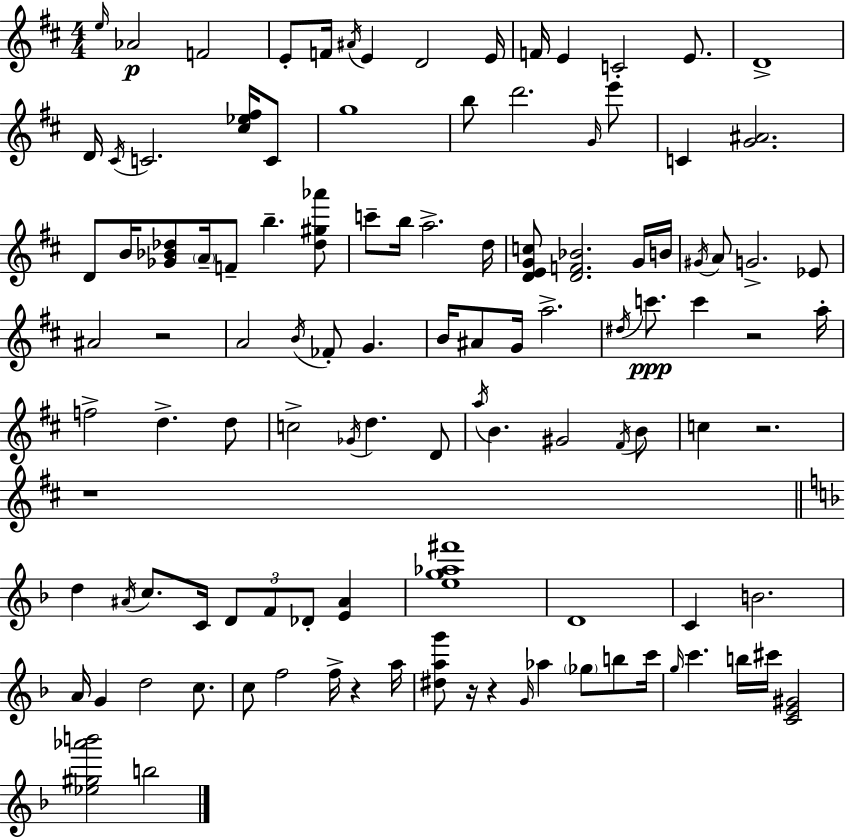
X:1
T:
M:4/4
L:1/8
K:D
{e/2} !p!_A4 =F4 | .E =F/2 {/^A/2} E2 D4 E/2 | =F/2 E2 .=C4 E3/2 | !accent!D8 |
D/2 {/C/2} =C6 [^c_ef]/2 =C | g8 | b d'6 {G/2} e' | =C2 [G^A]6 |
D B/2 [_G_B_d] !tenuto!A/2 !tenuto!=F !tenuto!=b3 [_d^g_a'] | !tenuto!=c' b/2 !accent!a6 d/2 | [DEG=c] [D=F_B]6 G/2 =B/2 | {/^G/2} A !accent!=G6 _E |
^A4 z4 | A4 {/B/2} ._F G3 | B/2 ^A G/2 !accent!=a6 | {/^d/2} !ppp!=c'3/2 =c'2 z4 .a/2 |
!accent!=f4 !accent!d3 d | !accent!=c4 {/_G/2} d3 D | {/a/2} B3 ^G4 {/F/2} B | =c2 z6 |
z8 ||
K:F
d2 {/^A/2} c3/2 C/2 (3D F ._D [E^A]2 | [eg_a^f']8 | D8 | C2 =B6 |
A/2 G2 d4 c3/2 | c f4 !accent!f/2 z2 a/2 | [^dag'] z/2 z2 {G/2} _a2 _g =b c'/2 | {g/2} c'3 =b/2 ^c'/2 [=CE^G]4 |
[_e^g_a'=b']4 =b4 |]